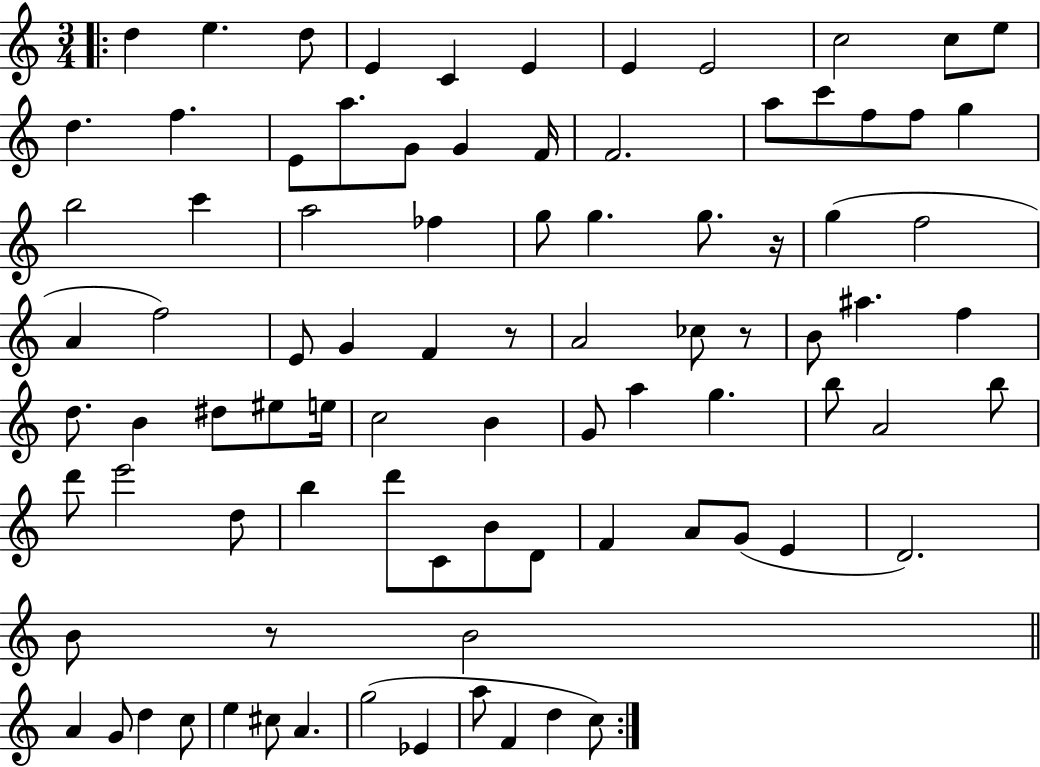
D5/q E5/q. D5/e E4/q C4/q E4/q E4/q E4/h C5/h C5/e E5/e D5/q. F5/q. E4/e A5/e. G4/e G4/q F4/s F4/h. A5/e C6/e F5/e F5/e G5/q B5/h C6/q A5/h Fb5/q G5/e G5/q. G5/e. R/s G5/q F5/h A4/q F5/h E4/e G4/q F4/q R/e A4/h Cb5/e R/e B4/e A#5/q. F5/q D5/e. B4/q D#5/e E#5/e E5/s C5/h B4/q G4/e A5/q G5/q. B5/e A4/h B5/e D6/e E6/h D5/e B5/q D6/e C4/e B4/e D4/e F4/q A4/e G4/e E4/q D4/h. B4/e R/e B4/h A4/q G4/e D5/q C5/e E5/q C#5/e A4/q. G5/h Eb4/q A5/e F4/q D5/q C5/e